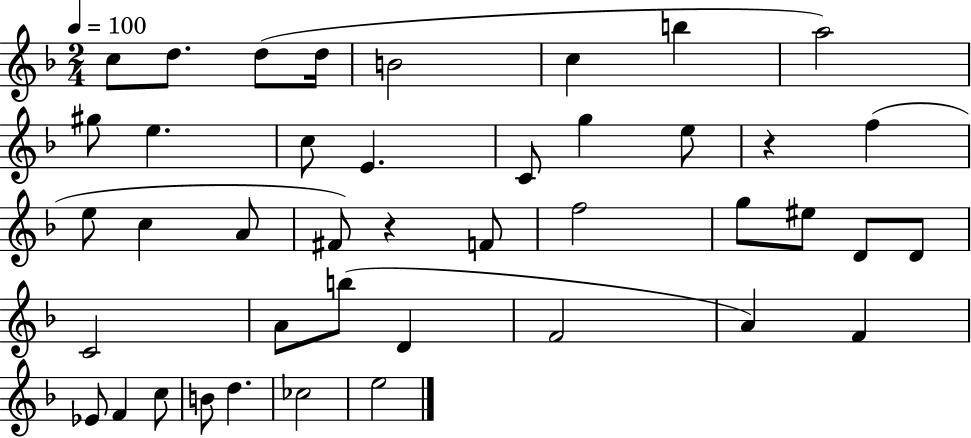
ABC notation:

X:1
T:
M:2/4
L:1/8
Q:1/4=100
K:F
c d3/2 (d d/2 | =B4 | c2 =b2 | a4) |
^g e3 | c E3 | C g2 e | z2 (f2 |
e c2 A | ^F) z2 =F | f4 | g ^e D D |
C4 | A (=b D2 | F4 | A2) F2 |
_E F2 c | =B d3 | _c4 | e4 |]